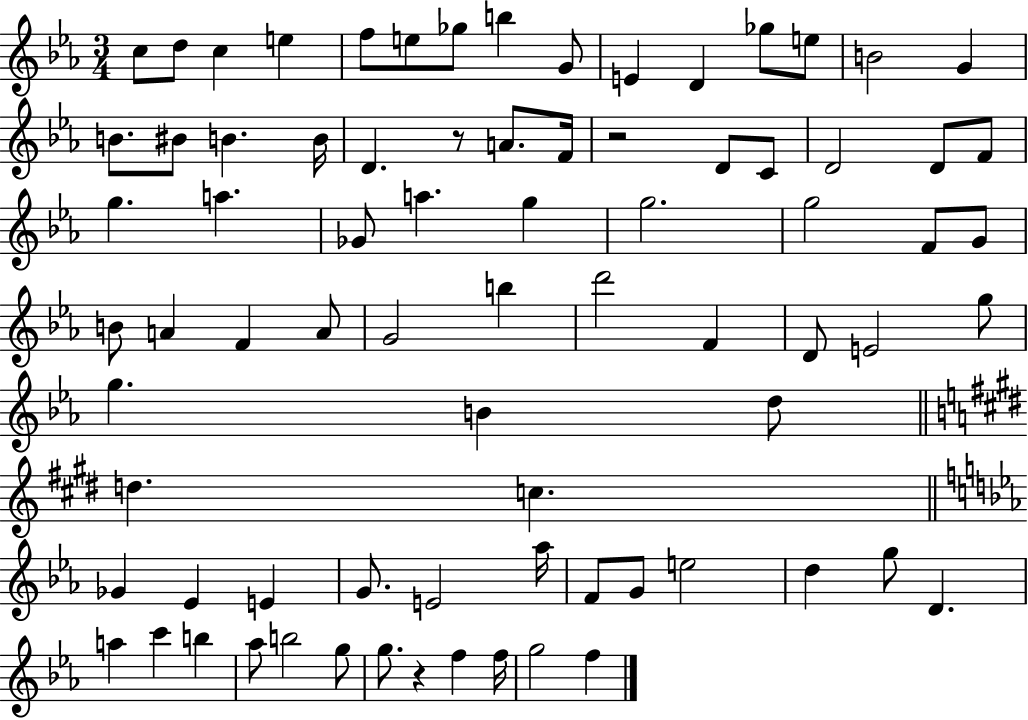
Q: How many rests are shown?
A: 3